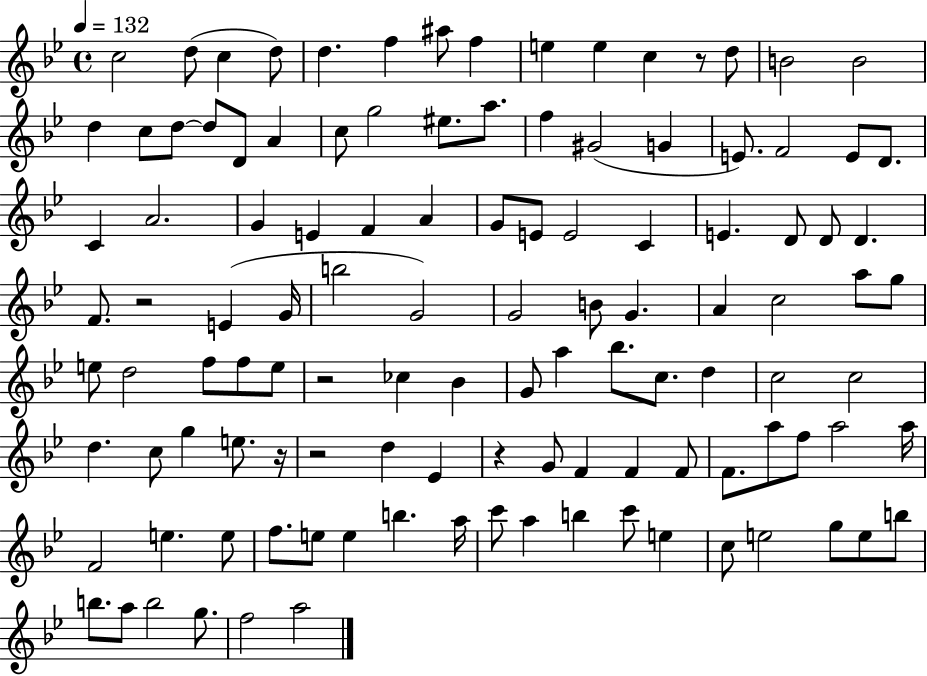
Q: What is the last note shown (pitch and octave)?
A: A5